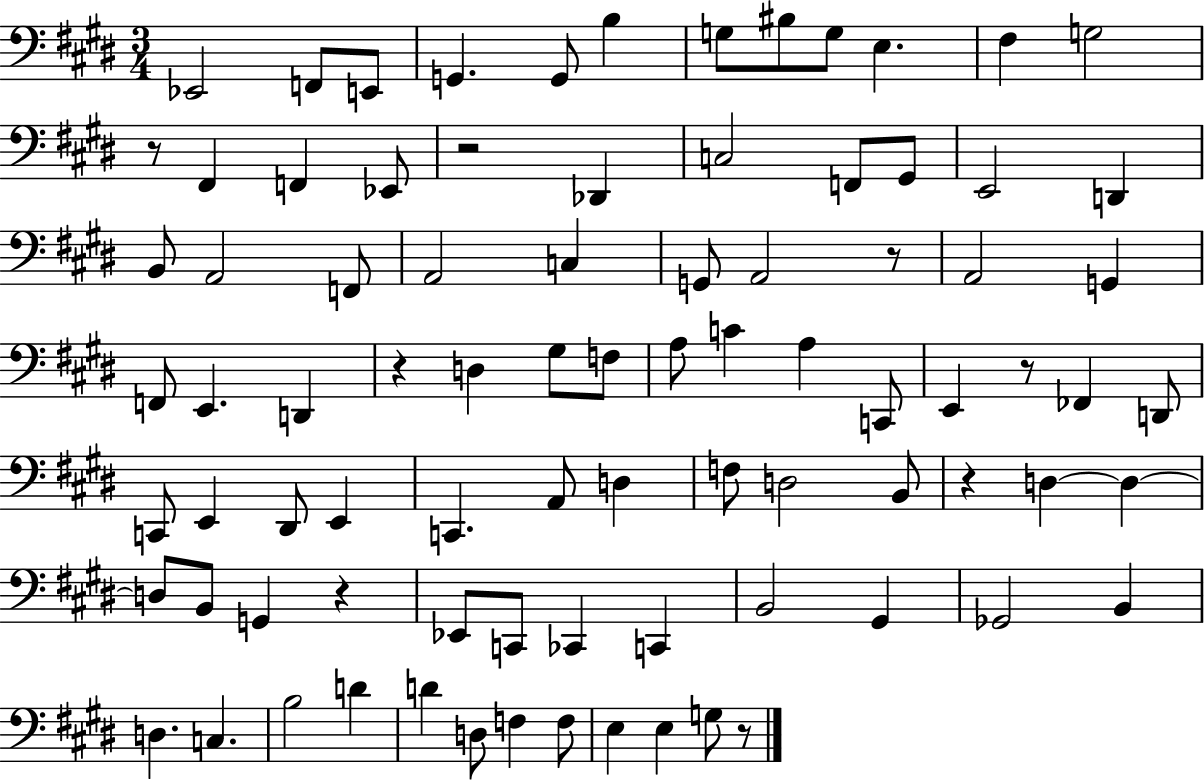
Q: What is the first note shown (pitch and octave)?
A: Eb2